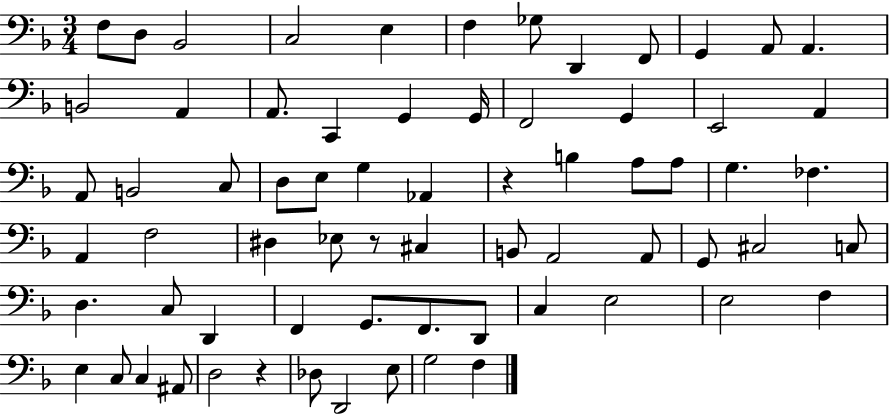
{
  \clef bass
  \numericTimeSignature
  \time 3/4
  \key f \major
  f8 d8 bes,2 | c2 e4 | f4 ges8 d,4 f,8 | g,4 a,8 a,4. | \break b,2 a,4 | a,8. c,4 g,4 g,16 | f,2 g,4 | e,2 a,4 | \break a,8 b,2 c8 | d8 e8 g4 aes,4 | r4 b4 a8 a8 | g4. fes4. | \break a,4 f2 | dis4 ees8 r8 cis4 | b,8 a,2 a,8 | g,8 cis2 c8 | \break d4. c8 d,4 | f,4 g,8. f,8. d,8 | c4 e2 | e2 f4 | \break e4 c8 c4 ais,8 | d2 r4 | des8 d,2 e8 | g2 f4 | \break \bar "|."
}